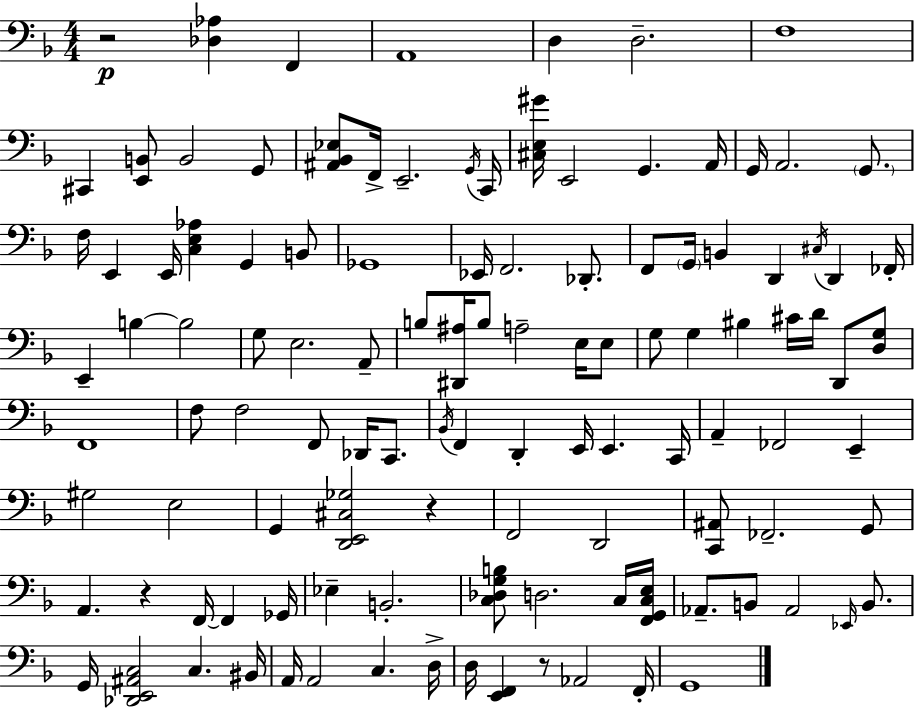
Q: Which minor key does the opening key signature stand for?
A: D minor